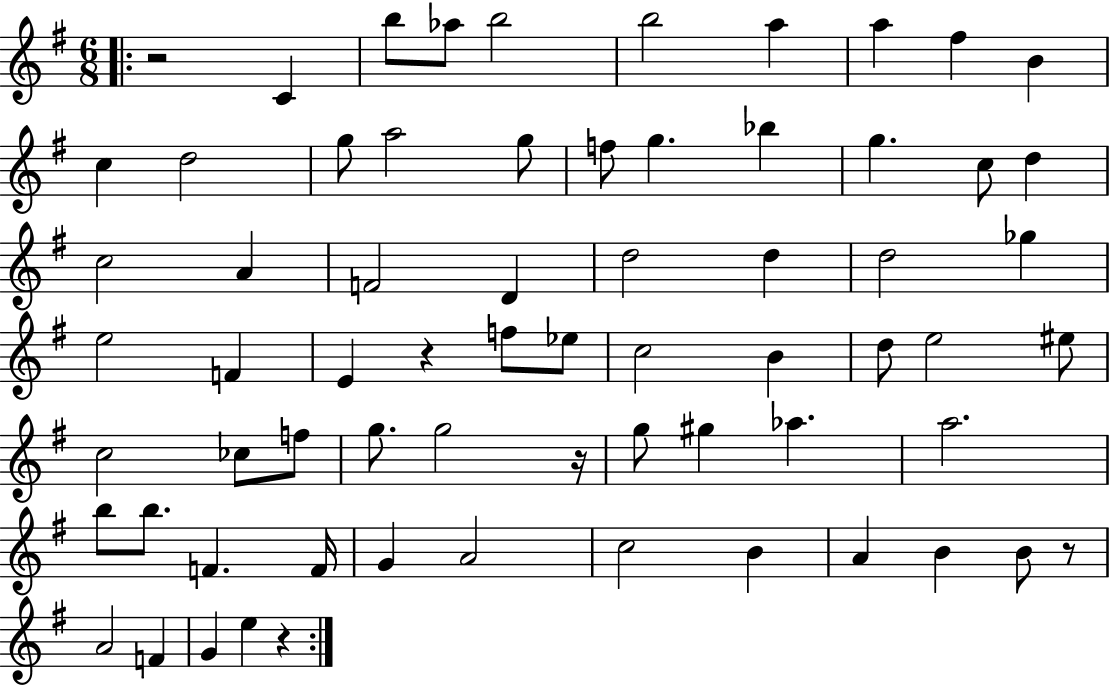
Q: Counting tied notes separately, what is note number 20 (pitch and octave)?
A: D5